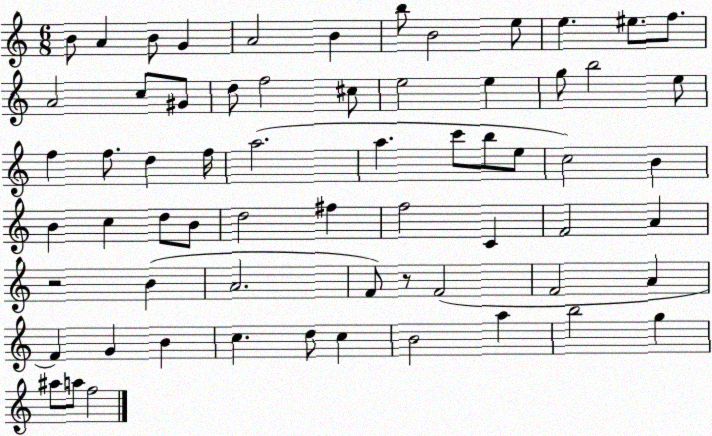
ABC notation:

X:1
T:
M:6/8
L:1/8
K:C
B A2 B G2 | A4 B2 | b B4 e | e3 ^e3/2 f3/2 |
A4 c ^G | d f4 ^c | e4 e2 | g b4 e |
f2 f3/2 d2 f/2 | (a6 | a3 c' b e | c4) B2 |
B2 c2 d B | d4 ^f2 | f4 C2 | F4 A2 |
z4 (B2 | A6 | F) z (F4 | F4 A2 |
F2) G2 B2 | c3 d c2 | B4 a2 | b4 g2 |
^a =a f4 |]